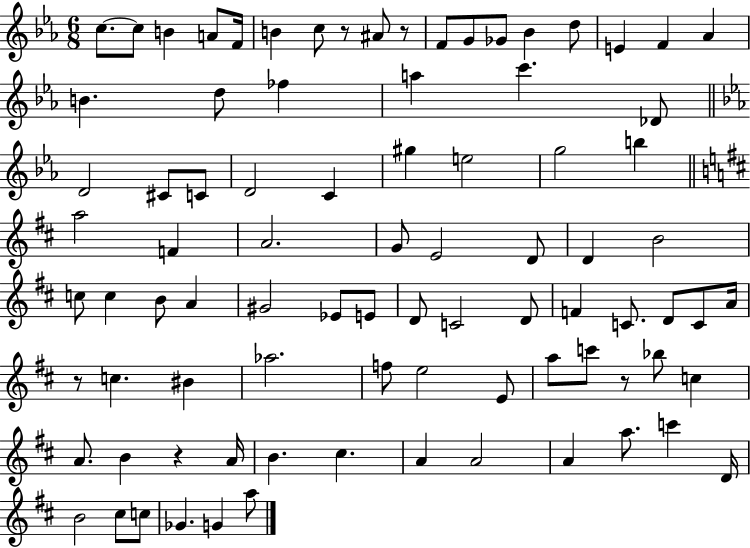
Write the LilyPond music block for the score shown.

{
  \clef treble
  \numericTimeSignature
  \time 6/8
  \key ees \major
  c''8.~ c''8 b'4 a'8 f'16 | b'4 c''8 r8 ais'8 r8 | f'8 g'8 ges'8 bes'4 d''8 | e'4 f'4 aes'4 | \break b'4. d''8 fes''4 | a''4 c'''4. des'8 | \bar "||" \break \key c \minor d'2 cis'8 c'8 | d'2 c'4 | gis''4 e''2 | g''2 b''4 | \break \bar "||" \break \key d \major a''2 f'4 | a'2. | g'8 e'2 d'8 | d'4 b'2 | \break c''8 c''4 b'8 a'4 | gis'2 ees'8 e'8 | d'8 c'2 d'8 | f'4 c'8. d'8 c'8 a'16 | \break r8 c''4. bis'4 | aes''2. | f''8 e''2 e'8 | a''8 c'''8 r8 bes''8 c''4 | \break a'8. b'4 r4 a'16 | b'4. cis''4. | a'4 a'2 | a'4 a''8. c'''4 d'16 | \break b'2 cis''8 c''8 | ges'4. g'4 a''8 | \bar "|."
}